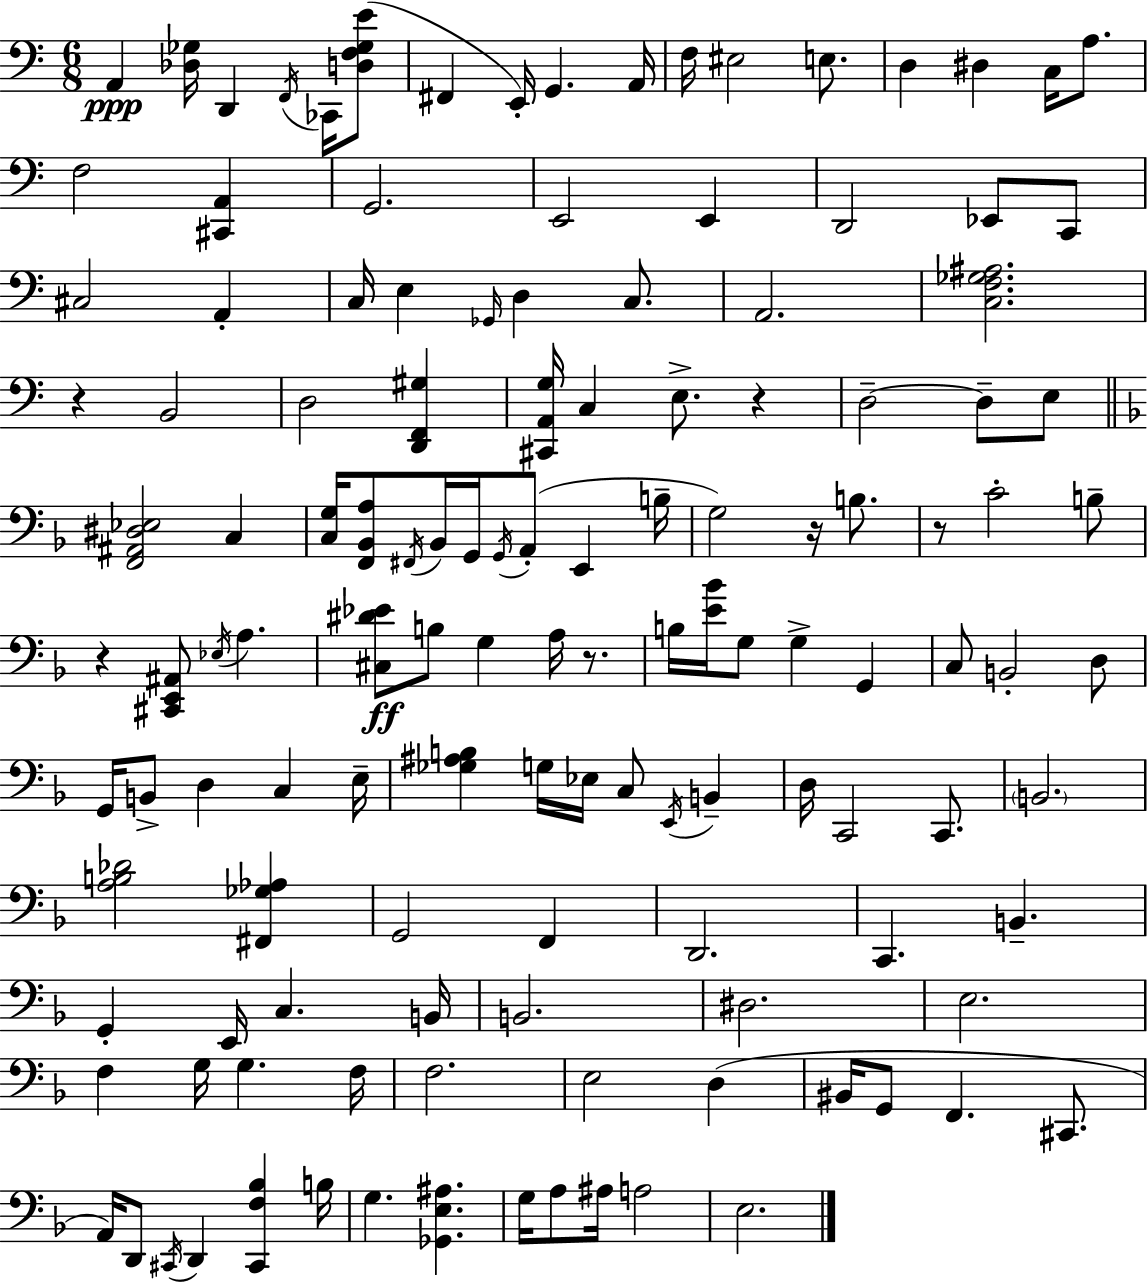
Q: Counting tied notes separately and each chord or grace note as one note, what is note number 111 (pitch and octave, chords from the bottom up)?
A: G2